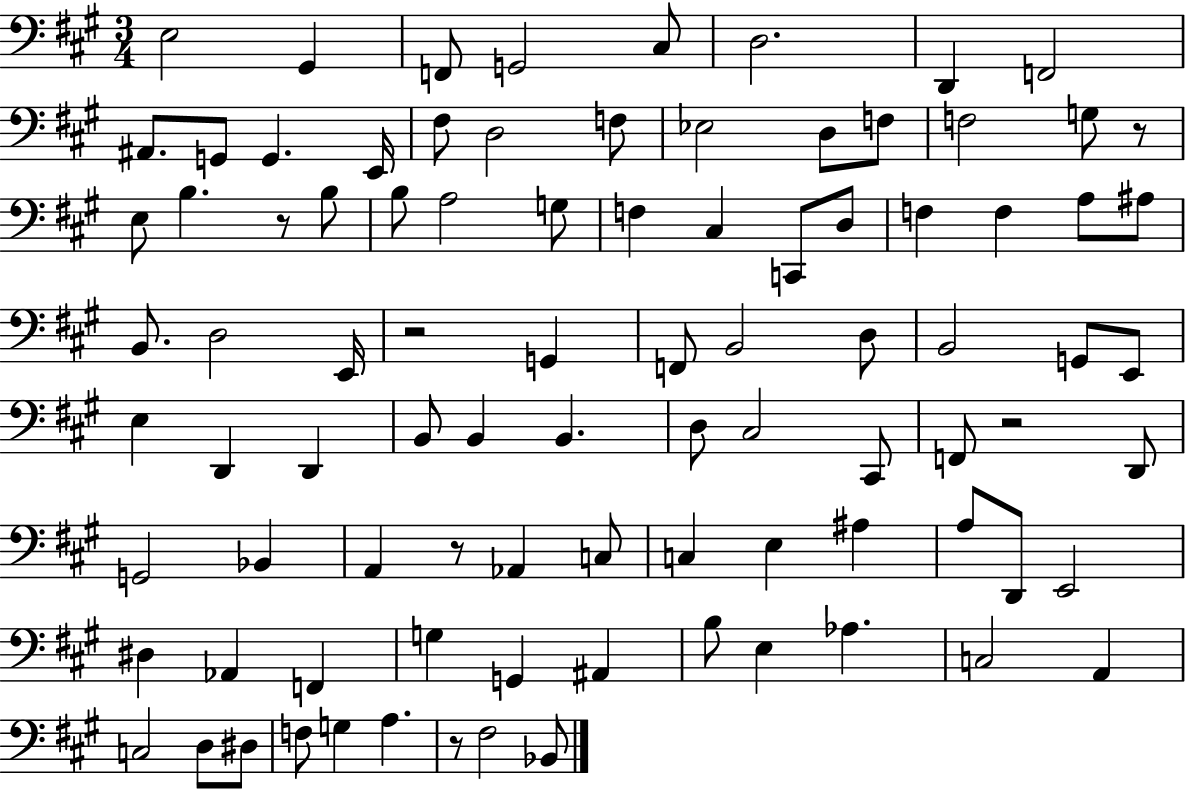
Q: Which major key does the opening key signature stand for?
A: A major